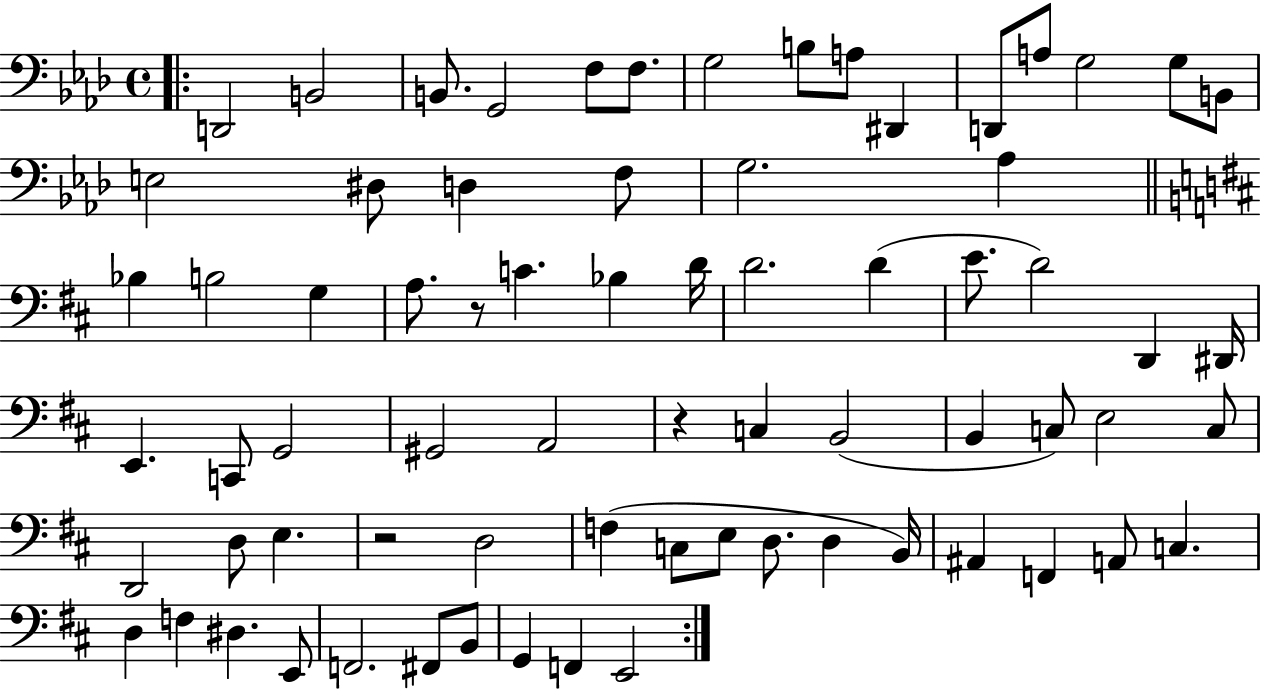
{
  \clef bass
  \time 4/4
  \defaultTimeSignature
  \key aes \major
  \repeat volta 2 { \bar ".|:" d,2 b,2 | b,8. g,2 f8 f8. | g2 b8 a8 dis,4 | d,8 a8 g2 g8 b,8 | \break e2 dis8 d4 f8 | g2. aes4 | \bar "||" \break \key d \major bes4 b2 g4 | a8. r8 c'4. bes4 d'16 | d'2. d'4( | e'8. d'2) d,4 dis,16 | \break e,4. c,8 g,2 | gis,2 a,2 | r4 c4 b,2( | b,4 c8) e2 c8 | \break d,2 d8 e4. | r2 d2 | f4( c8 e8 d8. d4 b,16) | ais,4 f,4 a,8 c4. | \break d4 f4 dis4. e,8 | f,2. fis,8 b,8 | g,4 f,4 e,2 | }
}